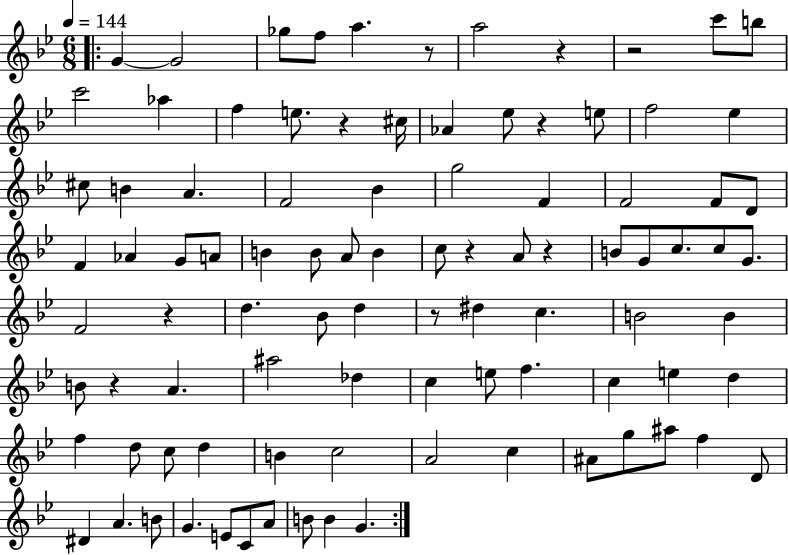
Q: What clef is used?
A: treble